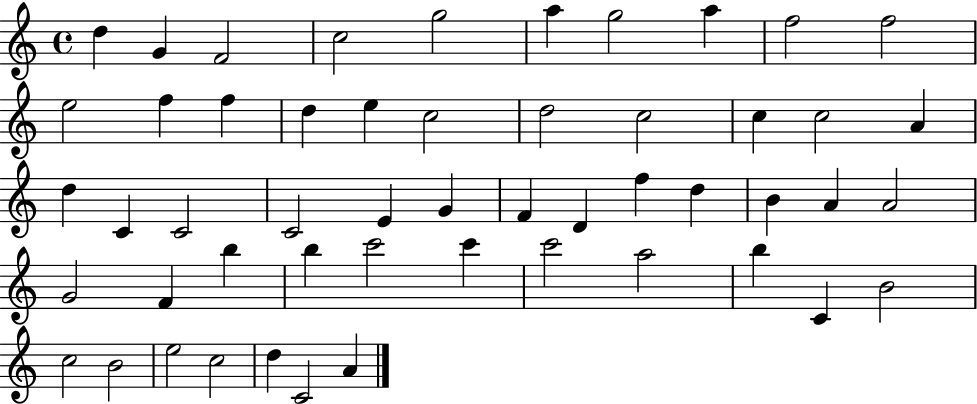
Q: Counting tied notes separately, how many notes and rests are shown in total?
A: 52